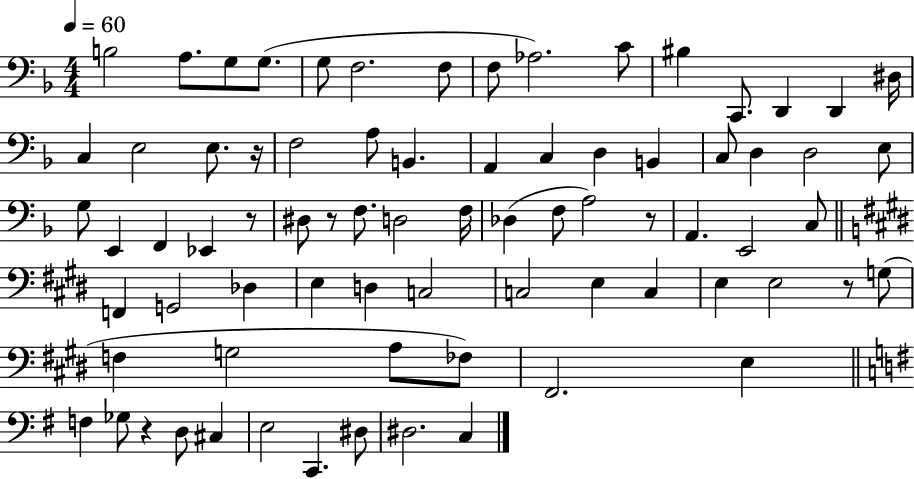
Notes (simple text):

B3/h A3/e. G3/e G3/e. G3/e F3/h. F3/e F3/e Ab3/h. C4/e B#3/q C2/e. D2/q D2/q D#3/s C3/q E3/h E3/e. R/s F3/h A3/e B2/q. A2/q C3/q D3/q B2/q C3/e D3/q D3/h E3/e G3/e E2/q F2/q Eb2/q R/e D#3/e R/e F3/e. D3/h F3/s Db3/q F3/e A3/h R/e A2/q. E2/h C3/e F2/q G2/h Db3/q E3/q D3/q C3/h C3/h E3/q C3/q E3/q E3/h R/e G3/e F3/q G3/h A3/e Fb3/e F#2/h. E3/q F3/q Gb3/e R/q D3/e C#3/q E3/h C2/q. D#3/e D#3/h. C3/q